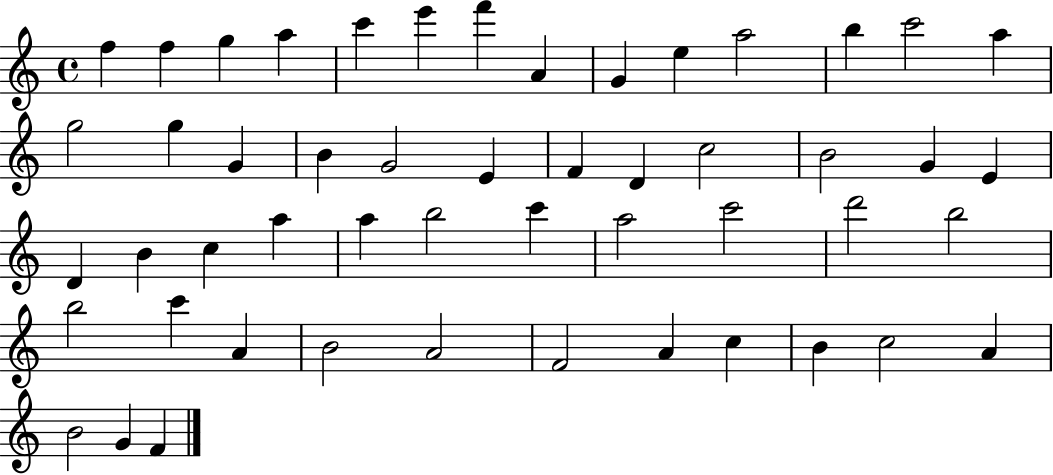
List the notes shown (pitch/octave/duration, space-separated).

F5/q F5/q G5/q A5/q C6/q E6/q F6/q A4/q G4/q E5/q A5/h B5/q C6/h A5/q G5/h G5/q G4/q B4/q G4/h E4/q F4/q D4/q C5/h B4/h G4/q E4/q D4/q B4/q C5/q A5/q A5/q B5/h C6/q A5/h C6/h D6/h B5/h B5/h C6/q A4/q B4/h A4/h F4/h A4/q C5/q B4/q C5/h A4/q B4/h G4/q F4/q